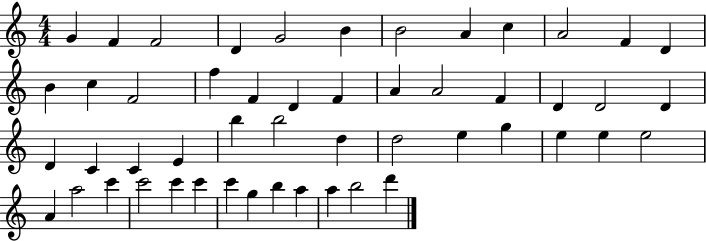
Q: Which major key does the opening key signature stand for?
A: C major